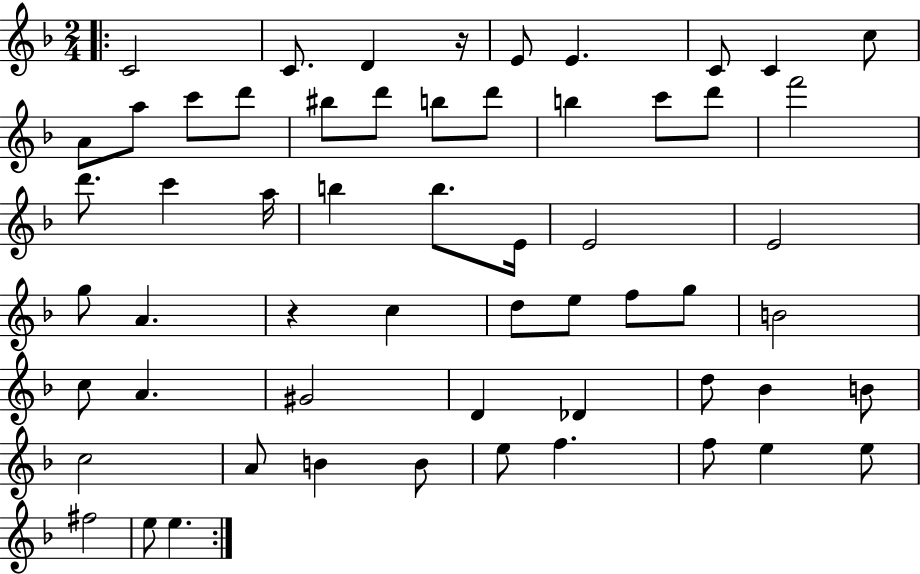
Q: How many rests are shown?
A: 2